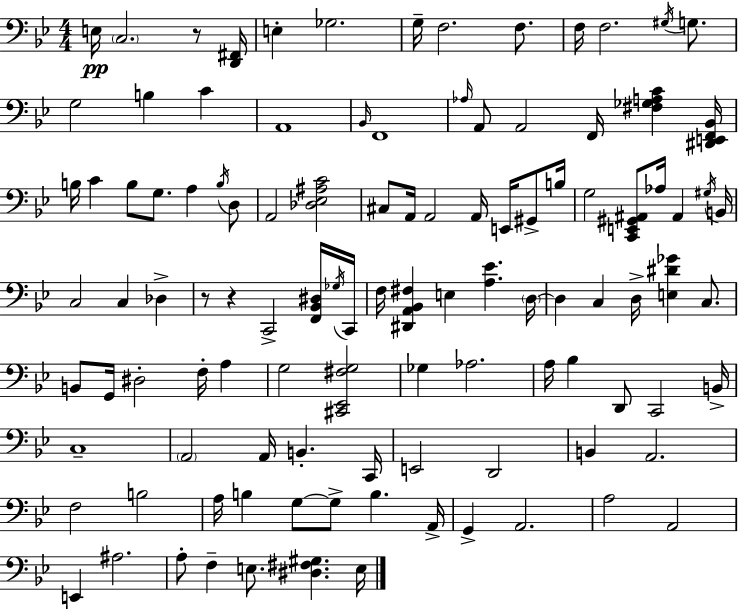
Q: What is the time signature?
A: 4/4